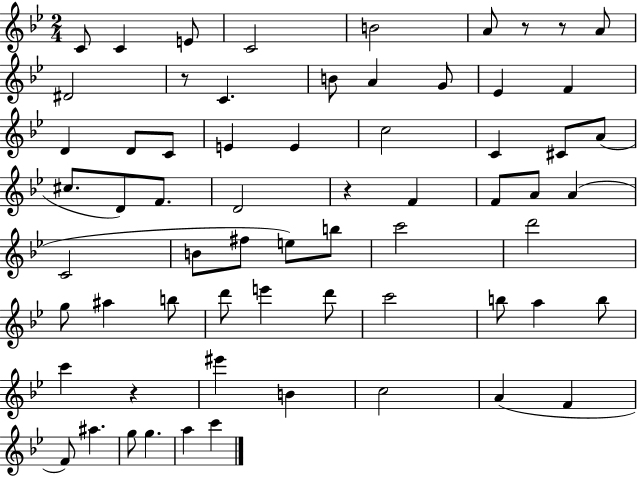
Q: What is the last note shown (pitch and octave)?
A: C6